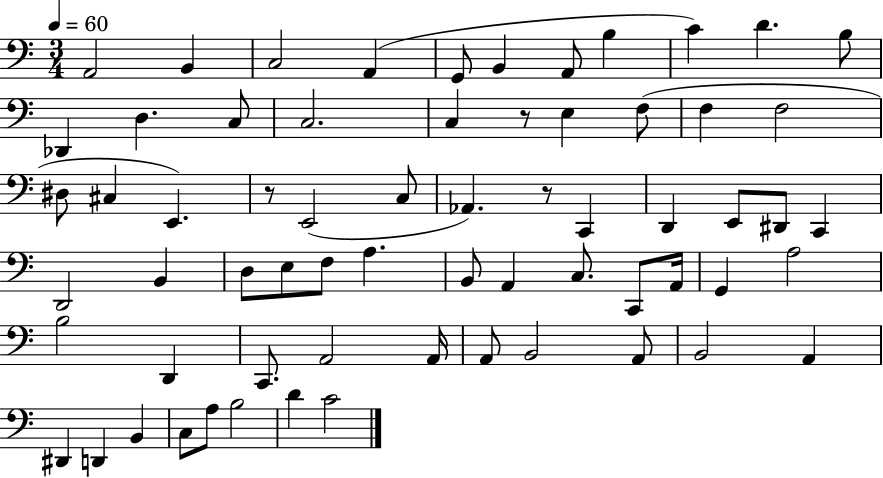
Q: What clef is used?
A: bass